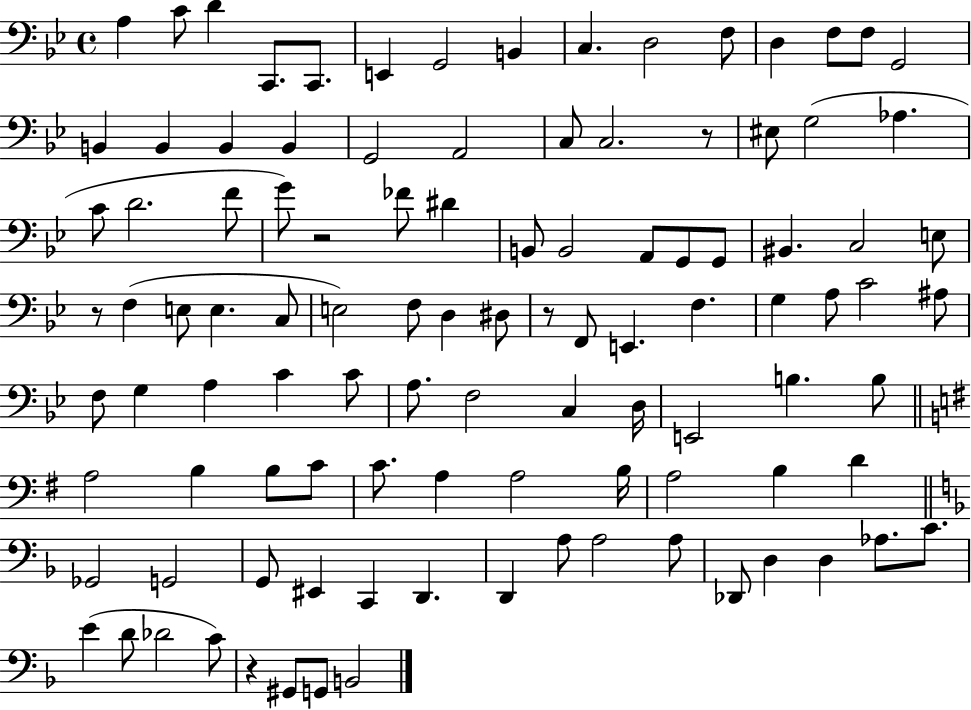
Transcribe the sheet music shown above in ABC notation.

X:1
T:
M:C
L:1/8
K:Bb clef=bass
A,2 C D2 C,,3/2 C,,3/2 | =E,,2 G,,4 =B,,2 | C,3 D,4 F, | D,2 F, F, G,,4 |
=B,,2 =B,,2 =B,,2 =B,,2 | G,,4 A,,4 | C, C,6 z | ^E, (G,4 _A,3 |
C D6 F | G) z4 _F ^D2 | =B,, =B,,4 A,, G,, G,, | ^B,,3 C,4 =E, |
z (F,2 =E, =E,3 C, | =E,4) F, D,2 ^D, | z F,, =E,,3 F,3 | G,2 A, C4 ^A, |
F, G,2 A,2 C2 C | A,3/2 F,4 C,2 D,/2 | =E,,4 =B,3 =B, ||
K:G clef=bass
A,4 B,2 B, C | C3/2 A,2 A,4 B,/2 | A,4 B,2 D2 ||
K:F clef=bass
_G,,4 =G,,4 | G,, ^E,,2 C,,2 D,,3 | D,,2 A, A,4 A, | _D,, =D,2 =D,2 _A,3/2 C3/2 |
(E2 D _D4 C) | z2 ^G,, =G,, =B,,4 |]